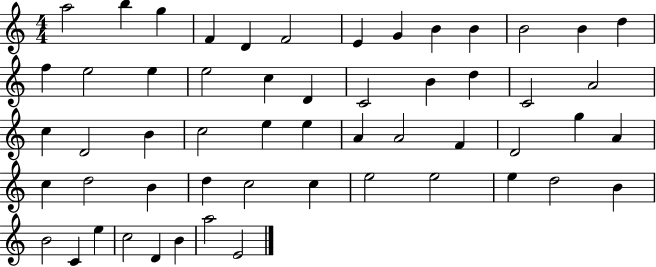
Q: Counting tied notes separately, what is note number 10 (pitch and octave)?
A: B4